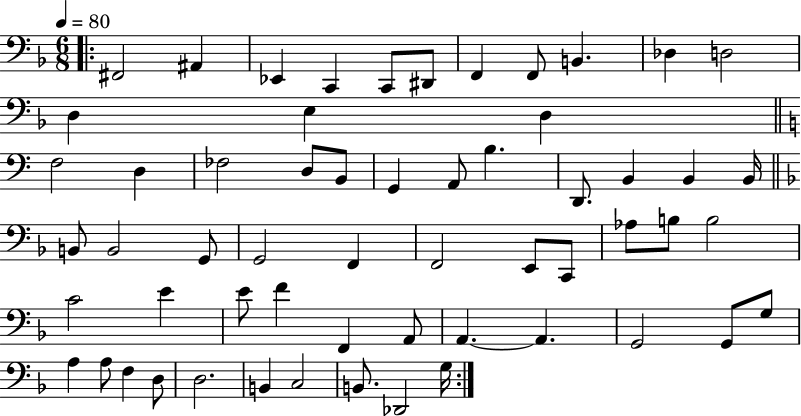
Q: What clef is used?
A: bass